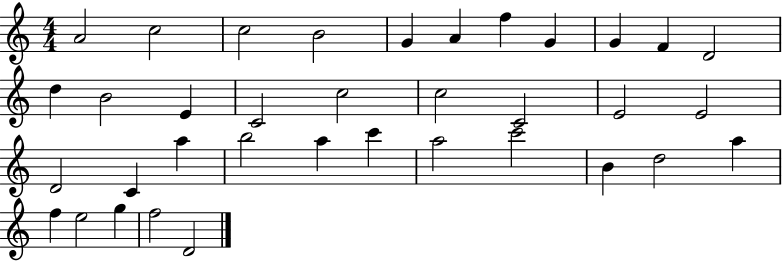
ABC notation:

X:1
T:
M:4/4
L:1/8
K:C
A4 c4 | c4 B4 | G2 A2 f2 G2 | G2 F2 D4 |
d2 B4 E2 | C4 c4 | c4 C4 | E4 E4 |
D4 C2 a2 | b4 a2 c'2 | a4 c'4 | B2 d4 a2 |
f2 e4 g2 | f4 D4 |]